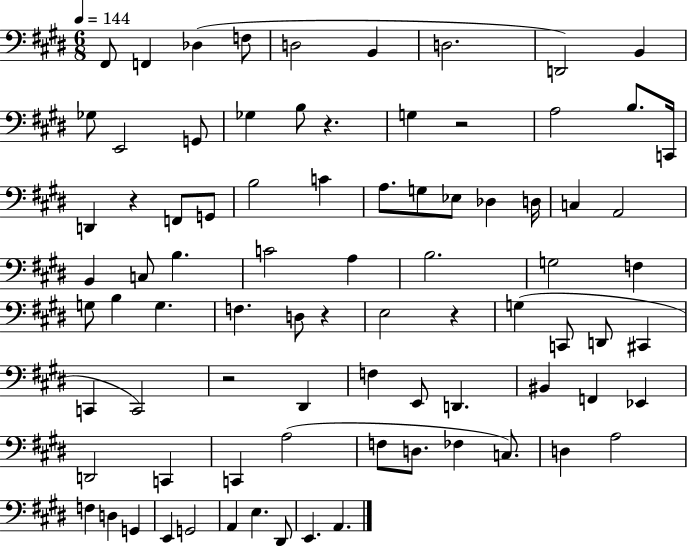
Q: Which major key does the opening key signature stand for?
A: E major